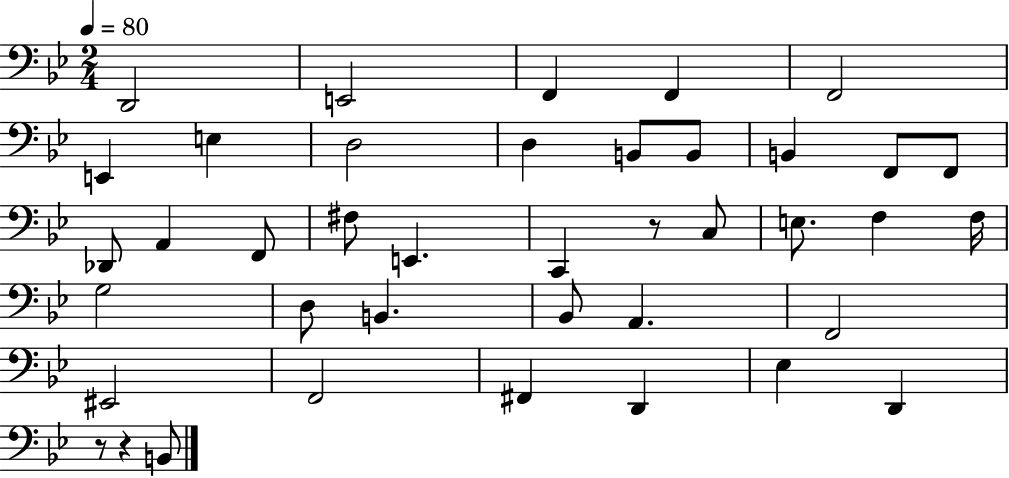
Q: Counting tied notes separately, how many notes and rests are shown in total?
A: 40